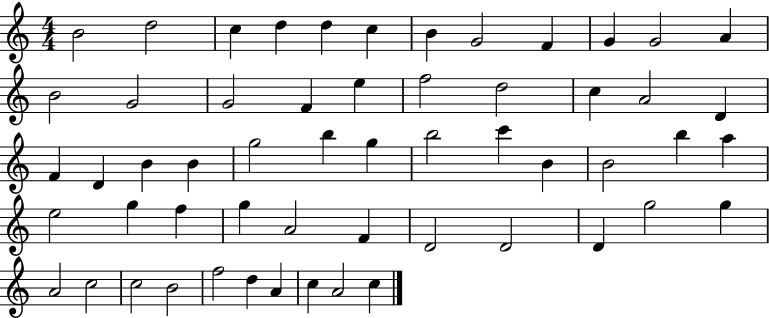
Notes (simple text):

B4/h D5/h C5/q D5/q D5/q C5/q B4/q G4/h F4/q G4/q G4/h A4/q B4/h G4/h G4/h F4/q E5/q F5/h D5/h C5/q A4/h D4/q F4/q D4/q B4/q B4/q G5/h B5/q G5/q B5/h C6/q B4/q B4/h B5/q A5/q E5/h G5/q F5/q G5/q A4/h F4/q D4/h D4/h D4/q G5/h G5/q A4/h C5/h C5/h B4/h F5/h D5/q A4/q C5/q A4/h C5/q